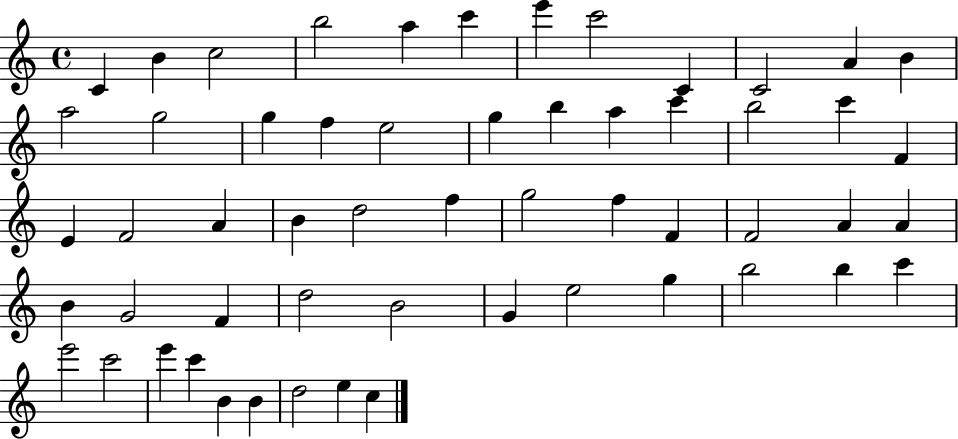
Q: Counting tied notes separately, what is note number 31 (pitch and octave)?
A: G5